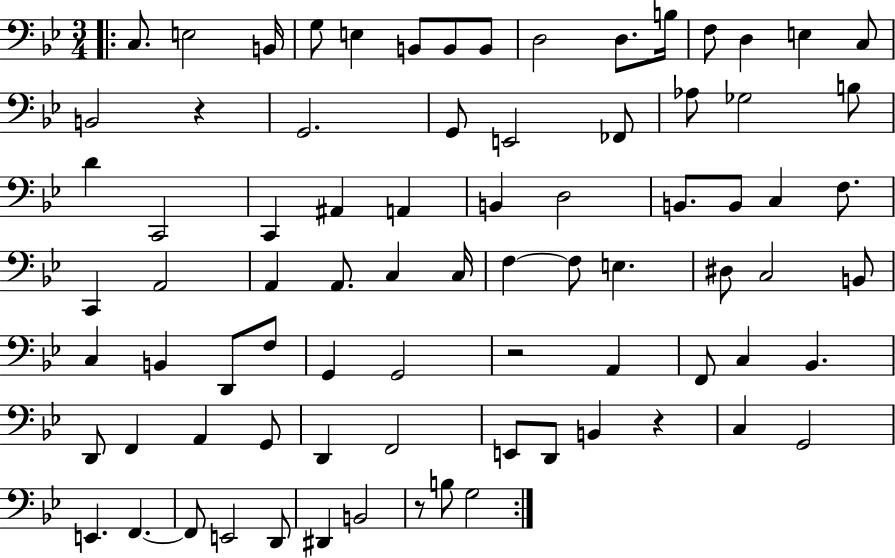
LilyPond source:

{
  \clef bass
  \numericTimeSignature
  \time 3/4
  \key bes \major
  \repeat volta 2 { \bar ".|:" c8. e2 b,16 | g8 e4 b,8 b,8 b,8 | d2 d8. b16 | f8 d4 e4 c8 | \break b,2 r4 | g,2. | g,8 e,2 fes,8 | aes8 ges2 b8 | \break d'4 c,2 | c,4 ais,4 a,4 | b,4 d2 | b,8. b,8 c4 f8. | \break c,4 a,2 | a,4 a,8. c4 c16 | f4~ f8 e4. | dis8 c2 b,8 | \break c4 b,4 d,8 f8 | g,4 g,2 | r2 a,4 | f,8 c4 bes,4. | \break d,8 f,4 a,4 g,8 | d,4 f,2 | e,8 d,8 b,4 r4 | c4 g,2 | \break e,4. f,4.~ | f,8 e,2 d,8 | dis,4 b,2 | r8 b8 g2 | \break }
}